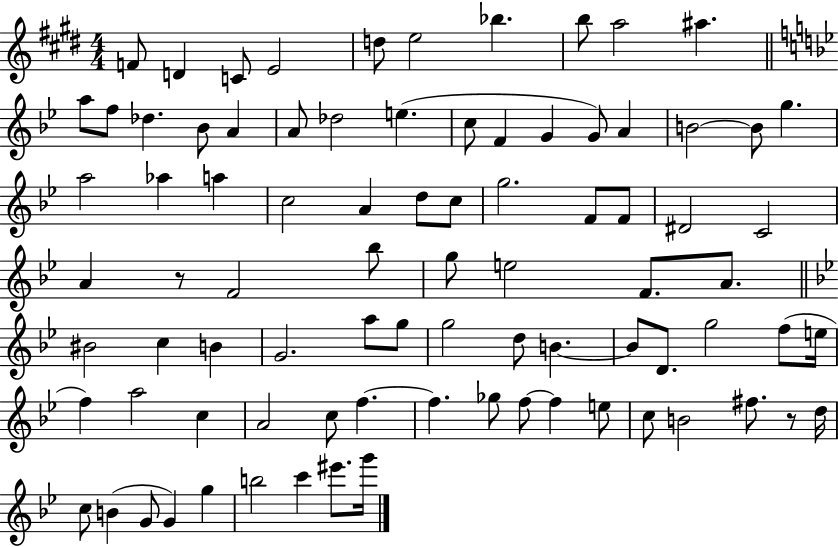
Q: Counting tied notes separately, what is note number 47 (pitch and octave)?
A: C5